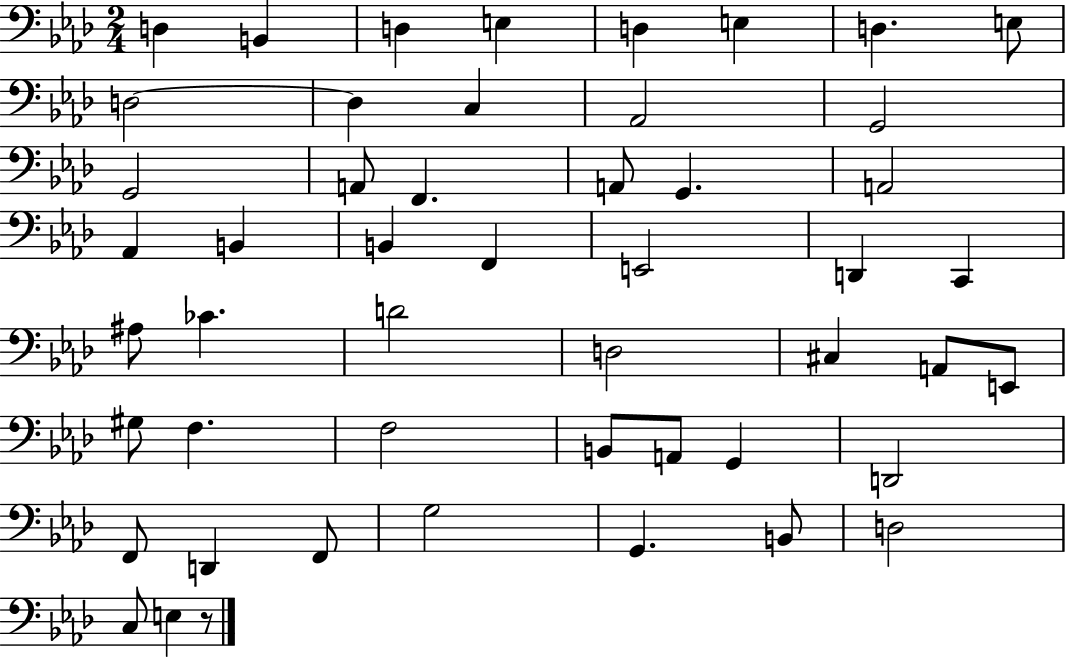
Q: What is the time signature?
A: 2/4